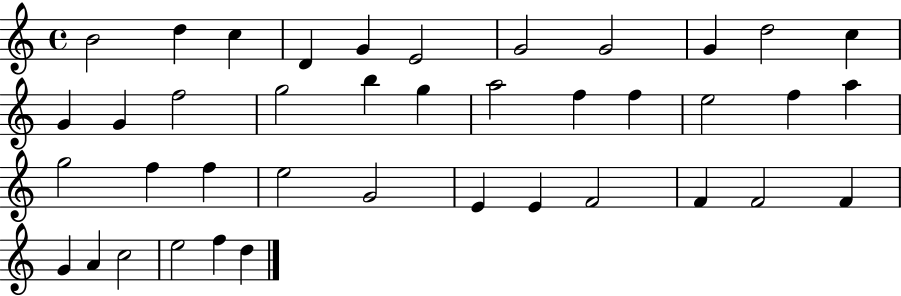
B4/h D5/q C5/q D4/q G4/q E4/h G4/h G4/h G4/q D5/h C5/q G4/q G4/q F5/h G5/h B5/q G5/q A5/h F5/q F5/q E5/h F5/q A5/q G5/h F5/q F5/q E5/h G4/h E4/q E4/q F4/h F4/q F4/h F4/q G4/q A4/q C5/h E5/h F5/q D5/q